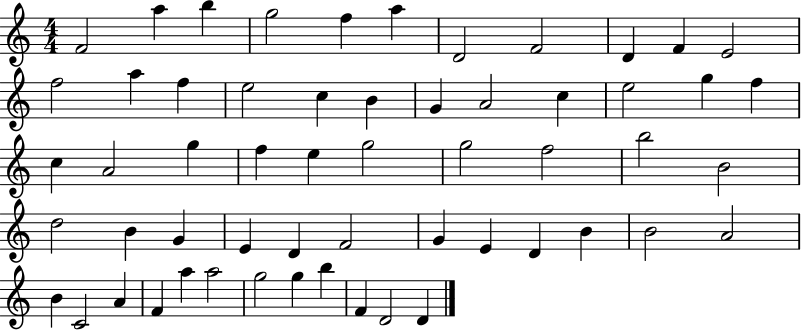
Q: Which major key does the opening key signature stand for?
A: C major